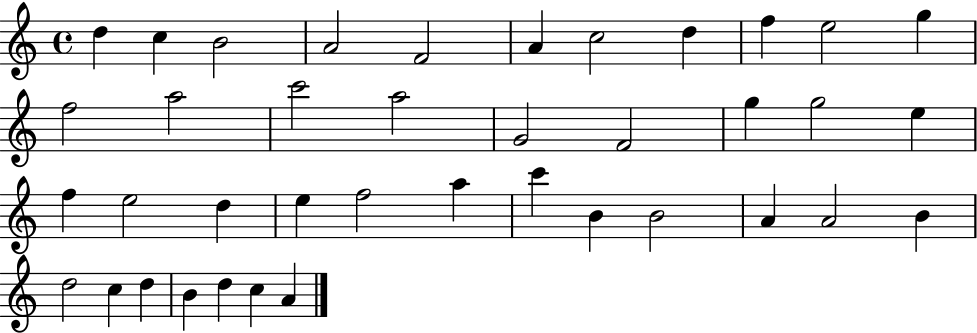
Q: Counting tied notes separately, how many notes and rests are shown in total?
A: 39